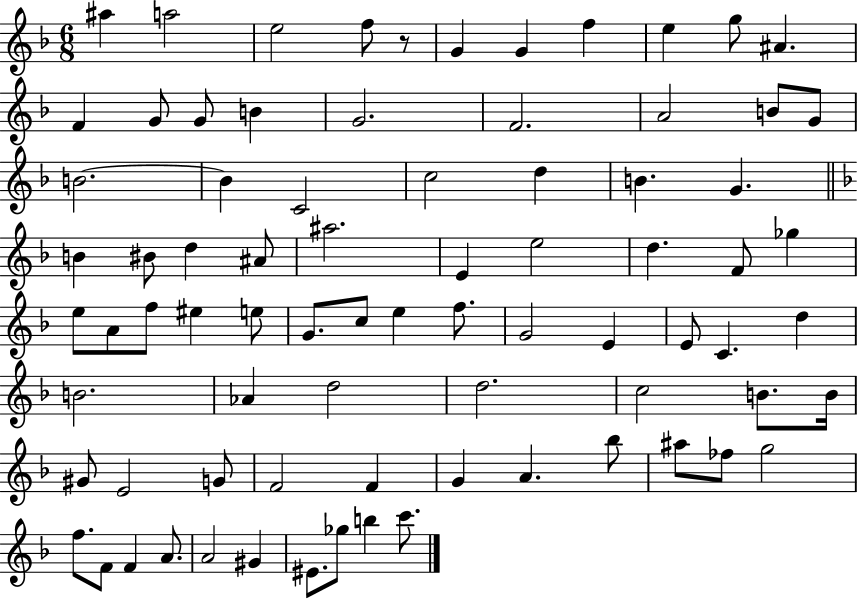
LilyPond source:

{
  \clef treble
  \numericTimeSignature
  \time 6/8
  \key f \major
  ais''4 a''2 | e''2 f''8 r8 | g'4 g'4 f''4 | e''4 g''8 ais'4. | \break f'4 g'8 g'8 b'4 | g'2. | f'2. | a'2 b'8 g'8 | \break b'2.~ | b'4 c'2 | c''2 d''4 | b'4. g'4. | \break \bar "||" \break \key f \major b'4 bis'8 d''4 ais'8 | ais''2. | e'4 e''2 | d''4. f'8 ges''4 | \break e''8 a'8 f''8 eis''4 e''8 | g'8. c''8 e''4 f''8. | g'2 e'4 | e'8 c'4. d''4 | \break b'2. | aes'4 d''2 | d''2. | c''2 b'8. b'16 | \break gis'8 e'2 g'8 | f'2 f'4 | g'4 a'4. bes''8 | ais''8 fes''8 g''2 | \break f''8. f'8 f'4 a'8. | a'2 gis'4 | eis'8. ges''8 b''4 c'''8. | \bar "|."
}